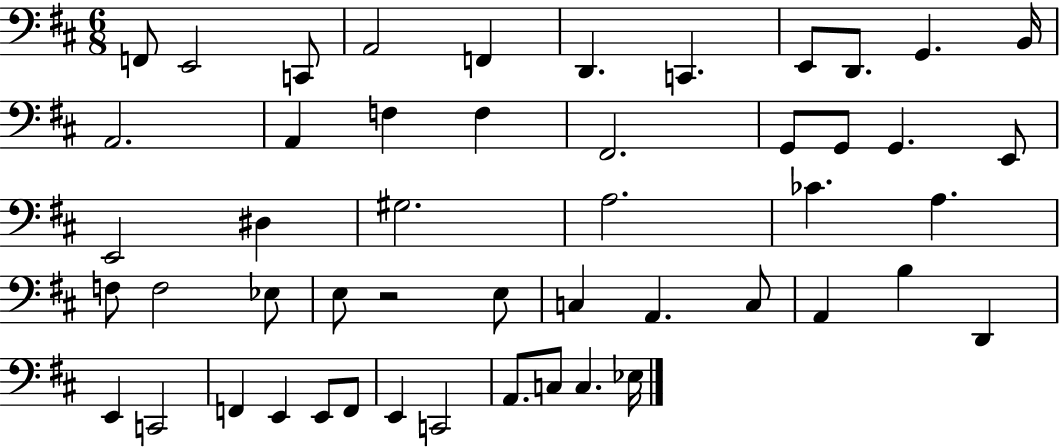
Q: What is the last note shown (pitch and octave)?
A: Eb3